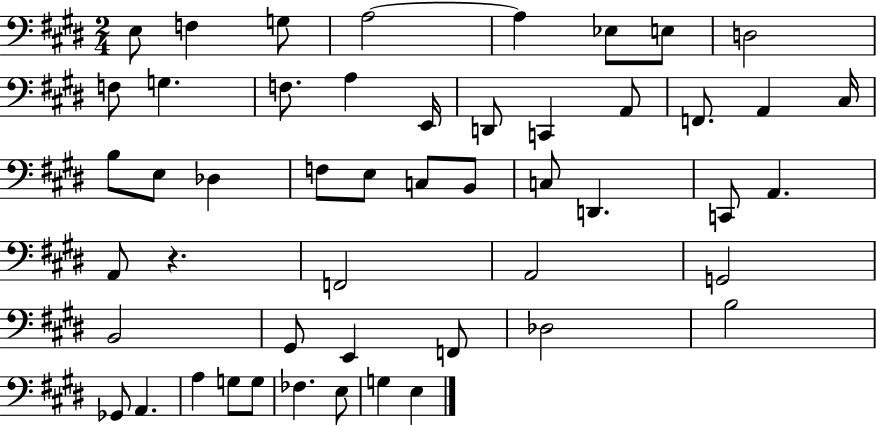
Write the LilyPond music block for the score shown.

{
  \clef bass
  \numericTimeSignature
  \time 2/4
  \key e \major
  e8 f4 g8 | a2~ | a4 ees8 e8 | d2 | \break f8 g4. | f8. a4 e,16 | d,8 c,4 a,8 | f,8. a,4 cis16 | \break b8 e8 des4 | f8 e8 c8 b,8 | c8 d,4. | c,8 a,4. | \break a,8 r4. | f,2 | a,2 | g,2 | \break b,2 | gis,8 e,4 f,8 | des2 | b2 | \break ges,8 a,4. | a4 g8 g8 | fes4. e8 | g4 e4 | \break \bar "|."
}